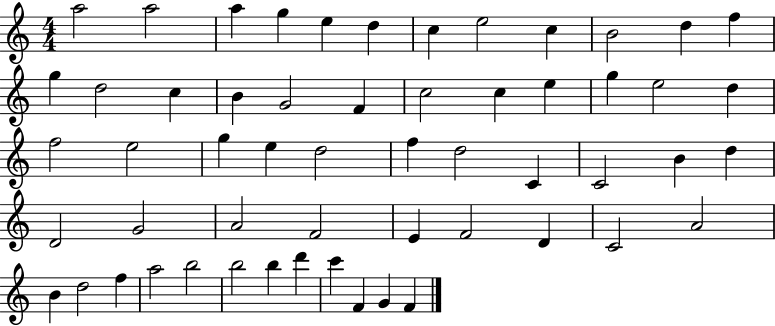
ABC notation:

X:1
T:
M:4/4
L:1/8
K:C
a4 a4 | a2 g2 e2 d2 | c2 e4 c2 | B4 d2 f2 |
g2 d4 c2 | B2 G4 F2 | c4 c2 e2 | g2 e4 d2 |
f4 e4 | g2 e2 d4 | f2 d4 C2 | C4 B2 d2 |
D4 G4 | A4 F4 | E2 F4 D2 | C4 A4 |
B2 d4 f2 | a4 b4 | b4 b2 d'2 | c'2 F2 G2 F2 |]